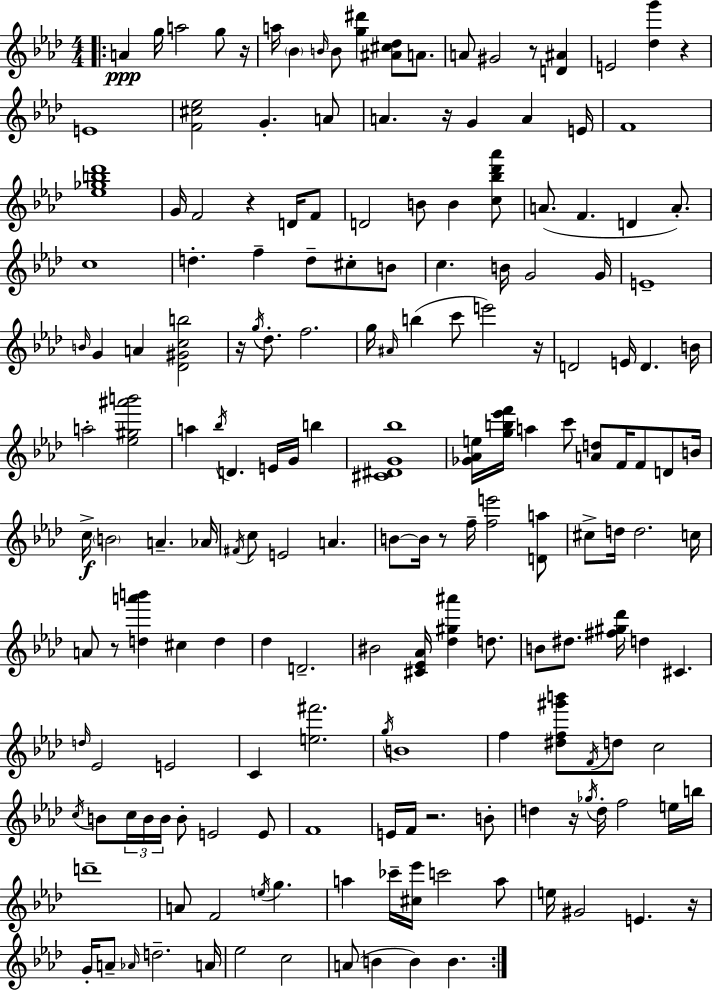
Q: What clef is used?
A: treble